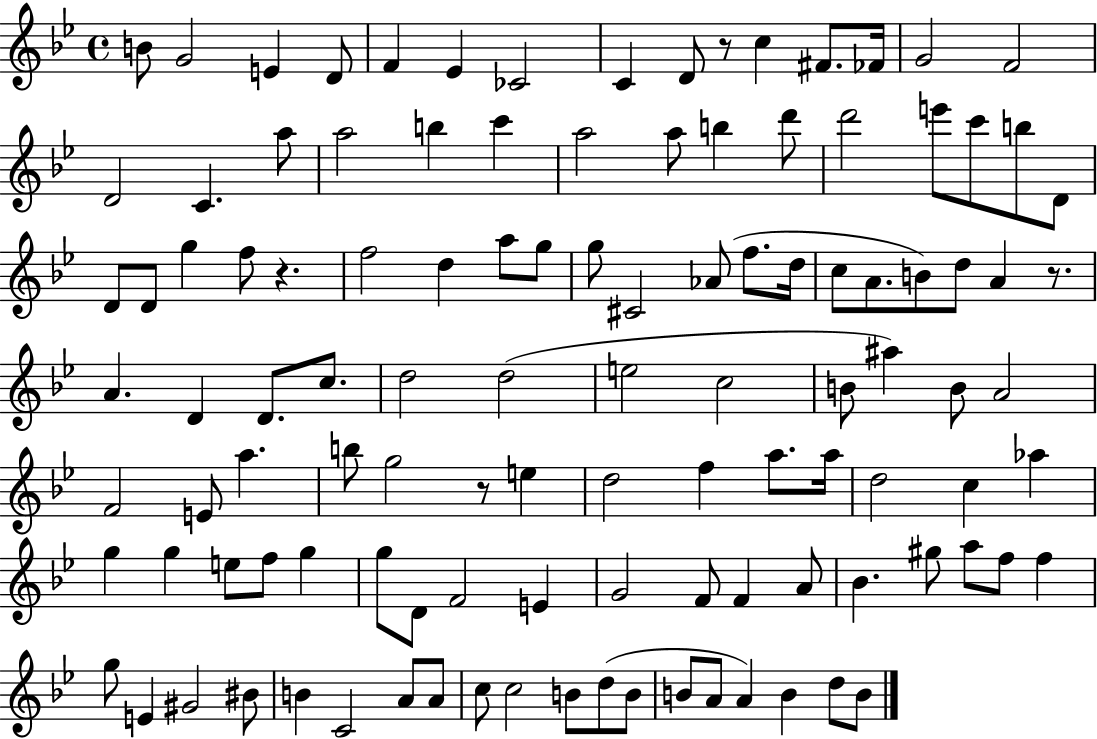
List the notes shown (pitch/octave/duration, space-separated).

B4/e G4/h E4/q D4/e F4/q Eb4/q Cb4/h C4/q D4/e R/e C5/q F#4/e. Fb4/s G4/h F4/h D4/h C4/q. A5/e A5/h B5/q C6/q A5/h A5/e B5/q D6/e D6/h E6/e C6/e B5/e D4/e D4/e D4/e G5/q F5/e R/q. F5/h D5/q A5/e G5/e G5/e C#4/h Ab4/e F5/e. D5/s C5/e A4/e. B4/e D5/e A4/q R/e. A4/q. D4/q D4/e. C5/e. D5/h D5/h E5/h C5/h B4/e A#5/q B4/e A4/h F4/h E4/e A5/q. B5/e G5/h R/e E5/q D5/h F5/q A5/e. A5/s D5/h C5/q Ab5/q G5/q G5/q E5/e F5/e G5/q G5/e D4/e F4/h E4/q G4/h F4/e F4/q A4/e Bb4/q. G#5/e A5/e F5/e F5/q G5/e E4/q G#4/h B#4/e B4/q C4/h A4/e A4/e C5/e C5/h B4/e D5/e B4/e B4/e A4/e A4/q B4/q D5/e B4/e